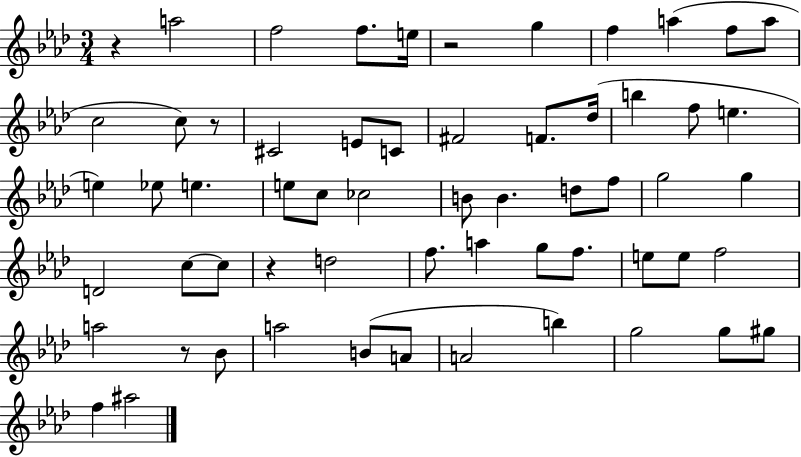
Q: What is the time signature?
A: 3/4